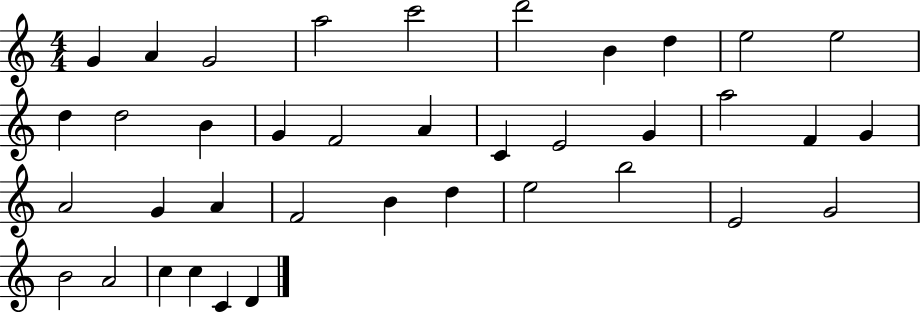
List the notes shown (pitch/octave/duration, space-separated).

G4/q A4/q G4/h A5/h C6/h D6/h B4/q D5/q E5/h E5/h D5/q D5/h B4/q G4/q F4/h A4/q C4/q E4/h G4/q A5/h F4/q G4/q A4/h G4/q A4/q F4/h B4/q D5/q E5/h B5/h E4/h G4/h B4/h A4/h C5/q C5/q C4/q D4/q